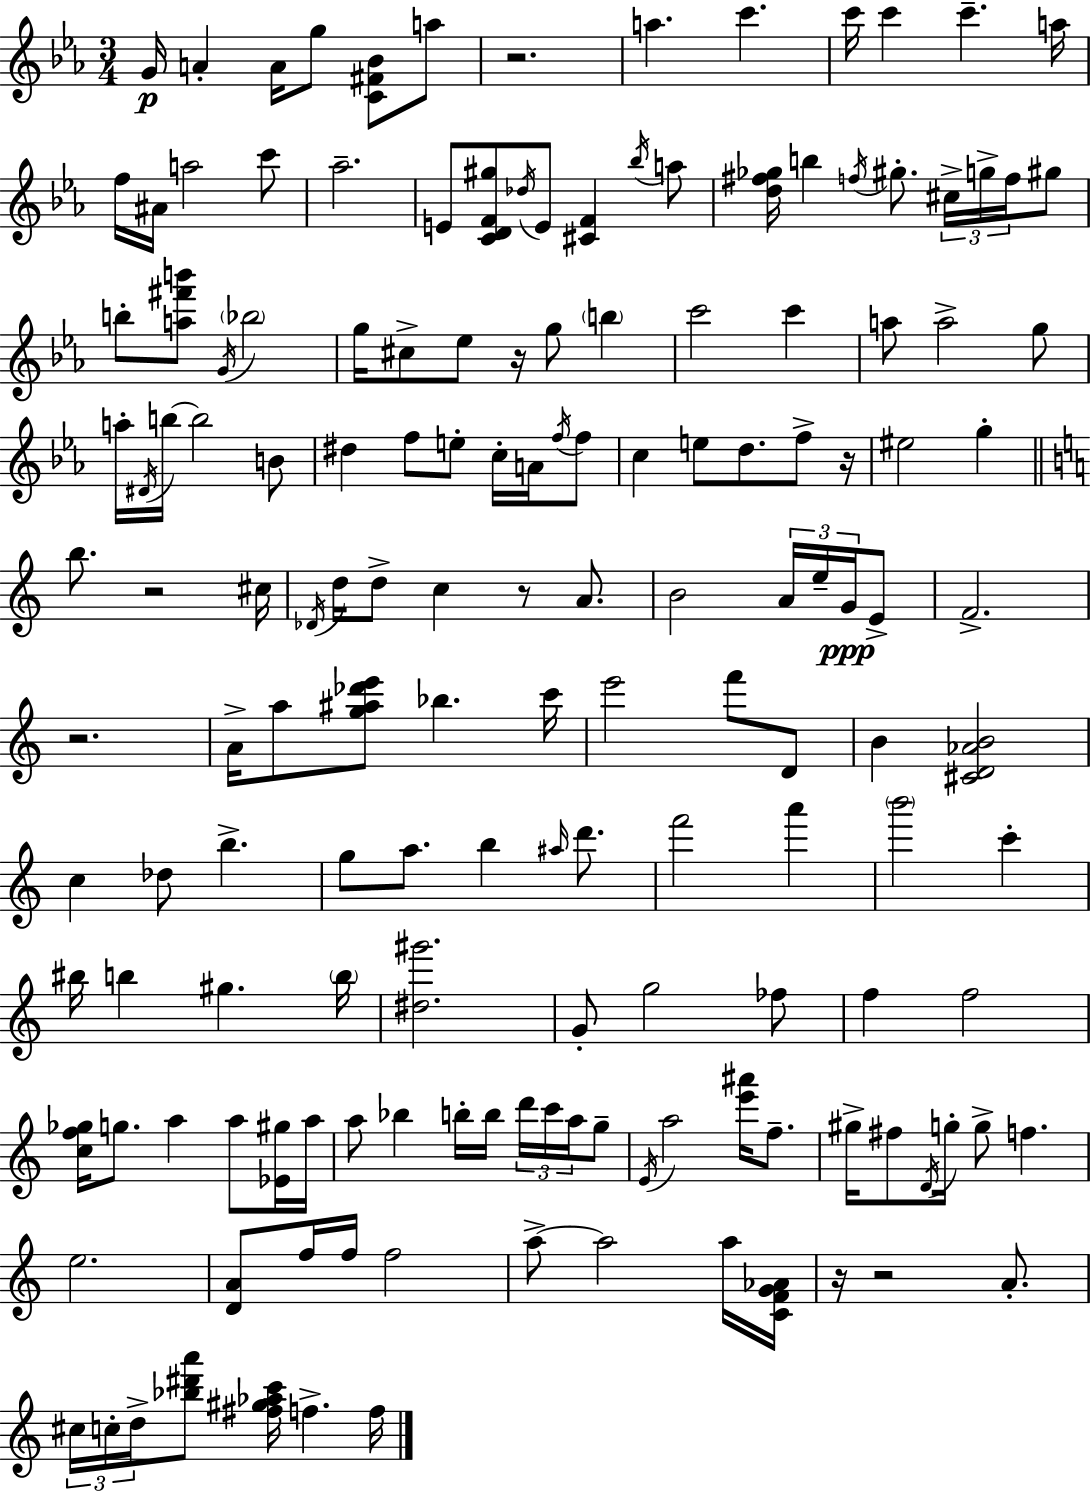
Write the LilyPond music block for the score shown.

{
  \clef treble
  \numericTimeSignature
  \time 3/4
  \key ees \major
  g'16\p a'4-. a'16 g''8 <c' fis' bes'>8 a''8 | r2. | a''4. c'''4. | c'''16 c'''4 c'''4.-- a''16 | \break f''16 ais'16 a''2 c'''8 | aes''2.-- | e'8 <c' d' f' gis''>8 \acciaccatura { des''16 } e'8 <cis' f'>4 \acciaccatura { bes''16 } a''8 | <d'' fis'' ges''>16 b''4 \acciaccatura { f''16 } gis''8.-. \tuplet 3/2 { cis''16-> g''16-> f''16 } gis''8 | \break b''8-. <a'' fis''' b'''>8 \acciaccatura { g'16 } \parenthesize bes''2 | g''16 cis''8-> ees''8 r16 g''8 \parenthesize b''4 | c'''2 c'''4 | a''8 a''2-> g''8 | \break a''16-. \acciaccatura { dis'16 } b''16~ b''2 b'8 | dis''4 f''8 e''8-. c''16-. a'16 \acciaccatura { f''16 } f''8 | c''4 e''8 d''8. f''8-> r16 | eis''2 g''4-. | \break \bar "||" \break \key c \major b''8. r2 cis''16 | \acciaccatura { des'16 } d''16 d''8-> c''4 r8 a'8. | b'2 \tuplet 3/2 { a'16 e''16-- g'16\ppp } e'8-> | f'2.-> | \break r2. | a'16-> a''8 <g'' ais'' des''' e'''>8 bes''4. c'''16 | e'''2 f'''8 d'8 | b'4 <cis' d' aes' b'>2 | \break c''4 des''8 b''4.-> | g''8 a''8. b''4 \grace { ais''16 } d'''8. | f'''2 a'''4 | \parenthesize b'''2 c'''4-. | \break bis''16 b''4 gis''4. \parenthesize b''16 | <dis'' gis'''>2. | g'8-. g''2 fes''8 | f''4 f''2 | \break <c'' f'' ges''>16 g''8. a''4 a''8 <ees' gis''>16 a''16 | a''8 bes''4 b''16-. b''16 \tuplet 3/2 { d'''16 c'''16 a''16 } g''8-- | \acciaccatura { e'16 } a''2 <e''' ais'''>16 f''8.-- | gis''16-> fis''8 \acciaccatura { d'16 } g''16-. g''8-> f''4. | \break e''2. | <d' a'>8 f''16 f''16 f''2 | a''8->~ a''2 a''16 <c' f' g' aes'>16 | r16 r2 a'8.-. | \break \tuplet 3/2 { cis''16 c''16-. d''16-> } <bes'' dis''' a'''>8 <fis'' gis'' aes'' c'''>16 f''4.-> f''16 | \bar "|."
}